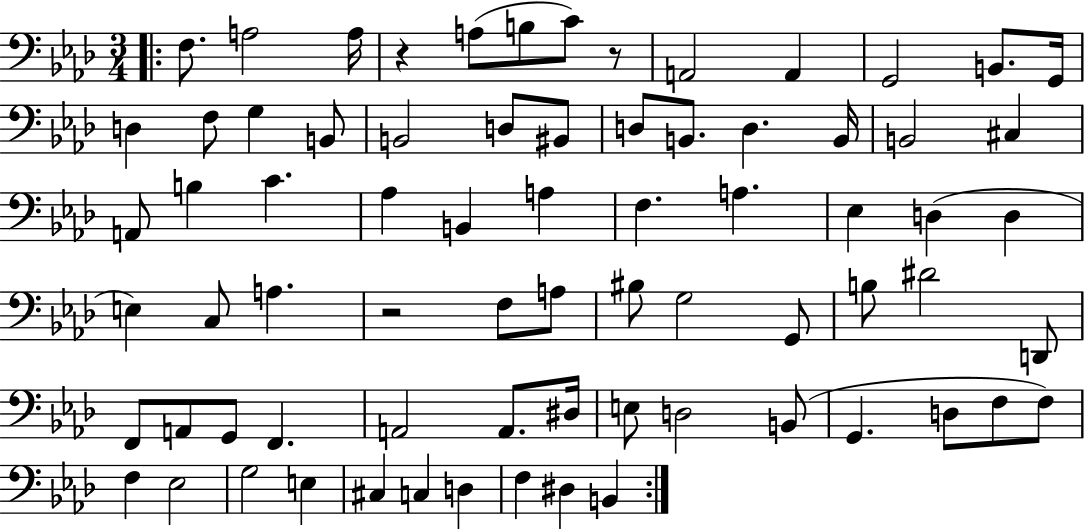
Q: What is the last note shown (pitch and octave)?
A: B2